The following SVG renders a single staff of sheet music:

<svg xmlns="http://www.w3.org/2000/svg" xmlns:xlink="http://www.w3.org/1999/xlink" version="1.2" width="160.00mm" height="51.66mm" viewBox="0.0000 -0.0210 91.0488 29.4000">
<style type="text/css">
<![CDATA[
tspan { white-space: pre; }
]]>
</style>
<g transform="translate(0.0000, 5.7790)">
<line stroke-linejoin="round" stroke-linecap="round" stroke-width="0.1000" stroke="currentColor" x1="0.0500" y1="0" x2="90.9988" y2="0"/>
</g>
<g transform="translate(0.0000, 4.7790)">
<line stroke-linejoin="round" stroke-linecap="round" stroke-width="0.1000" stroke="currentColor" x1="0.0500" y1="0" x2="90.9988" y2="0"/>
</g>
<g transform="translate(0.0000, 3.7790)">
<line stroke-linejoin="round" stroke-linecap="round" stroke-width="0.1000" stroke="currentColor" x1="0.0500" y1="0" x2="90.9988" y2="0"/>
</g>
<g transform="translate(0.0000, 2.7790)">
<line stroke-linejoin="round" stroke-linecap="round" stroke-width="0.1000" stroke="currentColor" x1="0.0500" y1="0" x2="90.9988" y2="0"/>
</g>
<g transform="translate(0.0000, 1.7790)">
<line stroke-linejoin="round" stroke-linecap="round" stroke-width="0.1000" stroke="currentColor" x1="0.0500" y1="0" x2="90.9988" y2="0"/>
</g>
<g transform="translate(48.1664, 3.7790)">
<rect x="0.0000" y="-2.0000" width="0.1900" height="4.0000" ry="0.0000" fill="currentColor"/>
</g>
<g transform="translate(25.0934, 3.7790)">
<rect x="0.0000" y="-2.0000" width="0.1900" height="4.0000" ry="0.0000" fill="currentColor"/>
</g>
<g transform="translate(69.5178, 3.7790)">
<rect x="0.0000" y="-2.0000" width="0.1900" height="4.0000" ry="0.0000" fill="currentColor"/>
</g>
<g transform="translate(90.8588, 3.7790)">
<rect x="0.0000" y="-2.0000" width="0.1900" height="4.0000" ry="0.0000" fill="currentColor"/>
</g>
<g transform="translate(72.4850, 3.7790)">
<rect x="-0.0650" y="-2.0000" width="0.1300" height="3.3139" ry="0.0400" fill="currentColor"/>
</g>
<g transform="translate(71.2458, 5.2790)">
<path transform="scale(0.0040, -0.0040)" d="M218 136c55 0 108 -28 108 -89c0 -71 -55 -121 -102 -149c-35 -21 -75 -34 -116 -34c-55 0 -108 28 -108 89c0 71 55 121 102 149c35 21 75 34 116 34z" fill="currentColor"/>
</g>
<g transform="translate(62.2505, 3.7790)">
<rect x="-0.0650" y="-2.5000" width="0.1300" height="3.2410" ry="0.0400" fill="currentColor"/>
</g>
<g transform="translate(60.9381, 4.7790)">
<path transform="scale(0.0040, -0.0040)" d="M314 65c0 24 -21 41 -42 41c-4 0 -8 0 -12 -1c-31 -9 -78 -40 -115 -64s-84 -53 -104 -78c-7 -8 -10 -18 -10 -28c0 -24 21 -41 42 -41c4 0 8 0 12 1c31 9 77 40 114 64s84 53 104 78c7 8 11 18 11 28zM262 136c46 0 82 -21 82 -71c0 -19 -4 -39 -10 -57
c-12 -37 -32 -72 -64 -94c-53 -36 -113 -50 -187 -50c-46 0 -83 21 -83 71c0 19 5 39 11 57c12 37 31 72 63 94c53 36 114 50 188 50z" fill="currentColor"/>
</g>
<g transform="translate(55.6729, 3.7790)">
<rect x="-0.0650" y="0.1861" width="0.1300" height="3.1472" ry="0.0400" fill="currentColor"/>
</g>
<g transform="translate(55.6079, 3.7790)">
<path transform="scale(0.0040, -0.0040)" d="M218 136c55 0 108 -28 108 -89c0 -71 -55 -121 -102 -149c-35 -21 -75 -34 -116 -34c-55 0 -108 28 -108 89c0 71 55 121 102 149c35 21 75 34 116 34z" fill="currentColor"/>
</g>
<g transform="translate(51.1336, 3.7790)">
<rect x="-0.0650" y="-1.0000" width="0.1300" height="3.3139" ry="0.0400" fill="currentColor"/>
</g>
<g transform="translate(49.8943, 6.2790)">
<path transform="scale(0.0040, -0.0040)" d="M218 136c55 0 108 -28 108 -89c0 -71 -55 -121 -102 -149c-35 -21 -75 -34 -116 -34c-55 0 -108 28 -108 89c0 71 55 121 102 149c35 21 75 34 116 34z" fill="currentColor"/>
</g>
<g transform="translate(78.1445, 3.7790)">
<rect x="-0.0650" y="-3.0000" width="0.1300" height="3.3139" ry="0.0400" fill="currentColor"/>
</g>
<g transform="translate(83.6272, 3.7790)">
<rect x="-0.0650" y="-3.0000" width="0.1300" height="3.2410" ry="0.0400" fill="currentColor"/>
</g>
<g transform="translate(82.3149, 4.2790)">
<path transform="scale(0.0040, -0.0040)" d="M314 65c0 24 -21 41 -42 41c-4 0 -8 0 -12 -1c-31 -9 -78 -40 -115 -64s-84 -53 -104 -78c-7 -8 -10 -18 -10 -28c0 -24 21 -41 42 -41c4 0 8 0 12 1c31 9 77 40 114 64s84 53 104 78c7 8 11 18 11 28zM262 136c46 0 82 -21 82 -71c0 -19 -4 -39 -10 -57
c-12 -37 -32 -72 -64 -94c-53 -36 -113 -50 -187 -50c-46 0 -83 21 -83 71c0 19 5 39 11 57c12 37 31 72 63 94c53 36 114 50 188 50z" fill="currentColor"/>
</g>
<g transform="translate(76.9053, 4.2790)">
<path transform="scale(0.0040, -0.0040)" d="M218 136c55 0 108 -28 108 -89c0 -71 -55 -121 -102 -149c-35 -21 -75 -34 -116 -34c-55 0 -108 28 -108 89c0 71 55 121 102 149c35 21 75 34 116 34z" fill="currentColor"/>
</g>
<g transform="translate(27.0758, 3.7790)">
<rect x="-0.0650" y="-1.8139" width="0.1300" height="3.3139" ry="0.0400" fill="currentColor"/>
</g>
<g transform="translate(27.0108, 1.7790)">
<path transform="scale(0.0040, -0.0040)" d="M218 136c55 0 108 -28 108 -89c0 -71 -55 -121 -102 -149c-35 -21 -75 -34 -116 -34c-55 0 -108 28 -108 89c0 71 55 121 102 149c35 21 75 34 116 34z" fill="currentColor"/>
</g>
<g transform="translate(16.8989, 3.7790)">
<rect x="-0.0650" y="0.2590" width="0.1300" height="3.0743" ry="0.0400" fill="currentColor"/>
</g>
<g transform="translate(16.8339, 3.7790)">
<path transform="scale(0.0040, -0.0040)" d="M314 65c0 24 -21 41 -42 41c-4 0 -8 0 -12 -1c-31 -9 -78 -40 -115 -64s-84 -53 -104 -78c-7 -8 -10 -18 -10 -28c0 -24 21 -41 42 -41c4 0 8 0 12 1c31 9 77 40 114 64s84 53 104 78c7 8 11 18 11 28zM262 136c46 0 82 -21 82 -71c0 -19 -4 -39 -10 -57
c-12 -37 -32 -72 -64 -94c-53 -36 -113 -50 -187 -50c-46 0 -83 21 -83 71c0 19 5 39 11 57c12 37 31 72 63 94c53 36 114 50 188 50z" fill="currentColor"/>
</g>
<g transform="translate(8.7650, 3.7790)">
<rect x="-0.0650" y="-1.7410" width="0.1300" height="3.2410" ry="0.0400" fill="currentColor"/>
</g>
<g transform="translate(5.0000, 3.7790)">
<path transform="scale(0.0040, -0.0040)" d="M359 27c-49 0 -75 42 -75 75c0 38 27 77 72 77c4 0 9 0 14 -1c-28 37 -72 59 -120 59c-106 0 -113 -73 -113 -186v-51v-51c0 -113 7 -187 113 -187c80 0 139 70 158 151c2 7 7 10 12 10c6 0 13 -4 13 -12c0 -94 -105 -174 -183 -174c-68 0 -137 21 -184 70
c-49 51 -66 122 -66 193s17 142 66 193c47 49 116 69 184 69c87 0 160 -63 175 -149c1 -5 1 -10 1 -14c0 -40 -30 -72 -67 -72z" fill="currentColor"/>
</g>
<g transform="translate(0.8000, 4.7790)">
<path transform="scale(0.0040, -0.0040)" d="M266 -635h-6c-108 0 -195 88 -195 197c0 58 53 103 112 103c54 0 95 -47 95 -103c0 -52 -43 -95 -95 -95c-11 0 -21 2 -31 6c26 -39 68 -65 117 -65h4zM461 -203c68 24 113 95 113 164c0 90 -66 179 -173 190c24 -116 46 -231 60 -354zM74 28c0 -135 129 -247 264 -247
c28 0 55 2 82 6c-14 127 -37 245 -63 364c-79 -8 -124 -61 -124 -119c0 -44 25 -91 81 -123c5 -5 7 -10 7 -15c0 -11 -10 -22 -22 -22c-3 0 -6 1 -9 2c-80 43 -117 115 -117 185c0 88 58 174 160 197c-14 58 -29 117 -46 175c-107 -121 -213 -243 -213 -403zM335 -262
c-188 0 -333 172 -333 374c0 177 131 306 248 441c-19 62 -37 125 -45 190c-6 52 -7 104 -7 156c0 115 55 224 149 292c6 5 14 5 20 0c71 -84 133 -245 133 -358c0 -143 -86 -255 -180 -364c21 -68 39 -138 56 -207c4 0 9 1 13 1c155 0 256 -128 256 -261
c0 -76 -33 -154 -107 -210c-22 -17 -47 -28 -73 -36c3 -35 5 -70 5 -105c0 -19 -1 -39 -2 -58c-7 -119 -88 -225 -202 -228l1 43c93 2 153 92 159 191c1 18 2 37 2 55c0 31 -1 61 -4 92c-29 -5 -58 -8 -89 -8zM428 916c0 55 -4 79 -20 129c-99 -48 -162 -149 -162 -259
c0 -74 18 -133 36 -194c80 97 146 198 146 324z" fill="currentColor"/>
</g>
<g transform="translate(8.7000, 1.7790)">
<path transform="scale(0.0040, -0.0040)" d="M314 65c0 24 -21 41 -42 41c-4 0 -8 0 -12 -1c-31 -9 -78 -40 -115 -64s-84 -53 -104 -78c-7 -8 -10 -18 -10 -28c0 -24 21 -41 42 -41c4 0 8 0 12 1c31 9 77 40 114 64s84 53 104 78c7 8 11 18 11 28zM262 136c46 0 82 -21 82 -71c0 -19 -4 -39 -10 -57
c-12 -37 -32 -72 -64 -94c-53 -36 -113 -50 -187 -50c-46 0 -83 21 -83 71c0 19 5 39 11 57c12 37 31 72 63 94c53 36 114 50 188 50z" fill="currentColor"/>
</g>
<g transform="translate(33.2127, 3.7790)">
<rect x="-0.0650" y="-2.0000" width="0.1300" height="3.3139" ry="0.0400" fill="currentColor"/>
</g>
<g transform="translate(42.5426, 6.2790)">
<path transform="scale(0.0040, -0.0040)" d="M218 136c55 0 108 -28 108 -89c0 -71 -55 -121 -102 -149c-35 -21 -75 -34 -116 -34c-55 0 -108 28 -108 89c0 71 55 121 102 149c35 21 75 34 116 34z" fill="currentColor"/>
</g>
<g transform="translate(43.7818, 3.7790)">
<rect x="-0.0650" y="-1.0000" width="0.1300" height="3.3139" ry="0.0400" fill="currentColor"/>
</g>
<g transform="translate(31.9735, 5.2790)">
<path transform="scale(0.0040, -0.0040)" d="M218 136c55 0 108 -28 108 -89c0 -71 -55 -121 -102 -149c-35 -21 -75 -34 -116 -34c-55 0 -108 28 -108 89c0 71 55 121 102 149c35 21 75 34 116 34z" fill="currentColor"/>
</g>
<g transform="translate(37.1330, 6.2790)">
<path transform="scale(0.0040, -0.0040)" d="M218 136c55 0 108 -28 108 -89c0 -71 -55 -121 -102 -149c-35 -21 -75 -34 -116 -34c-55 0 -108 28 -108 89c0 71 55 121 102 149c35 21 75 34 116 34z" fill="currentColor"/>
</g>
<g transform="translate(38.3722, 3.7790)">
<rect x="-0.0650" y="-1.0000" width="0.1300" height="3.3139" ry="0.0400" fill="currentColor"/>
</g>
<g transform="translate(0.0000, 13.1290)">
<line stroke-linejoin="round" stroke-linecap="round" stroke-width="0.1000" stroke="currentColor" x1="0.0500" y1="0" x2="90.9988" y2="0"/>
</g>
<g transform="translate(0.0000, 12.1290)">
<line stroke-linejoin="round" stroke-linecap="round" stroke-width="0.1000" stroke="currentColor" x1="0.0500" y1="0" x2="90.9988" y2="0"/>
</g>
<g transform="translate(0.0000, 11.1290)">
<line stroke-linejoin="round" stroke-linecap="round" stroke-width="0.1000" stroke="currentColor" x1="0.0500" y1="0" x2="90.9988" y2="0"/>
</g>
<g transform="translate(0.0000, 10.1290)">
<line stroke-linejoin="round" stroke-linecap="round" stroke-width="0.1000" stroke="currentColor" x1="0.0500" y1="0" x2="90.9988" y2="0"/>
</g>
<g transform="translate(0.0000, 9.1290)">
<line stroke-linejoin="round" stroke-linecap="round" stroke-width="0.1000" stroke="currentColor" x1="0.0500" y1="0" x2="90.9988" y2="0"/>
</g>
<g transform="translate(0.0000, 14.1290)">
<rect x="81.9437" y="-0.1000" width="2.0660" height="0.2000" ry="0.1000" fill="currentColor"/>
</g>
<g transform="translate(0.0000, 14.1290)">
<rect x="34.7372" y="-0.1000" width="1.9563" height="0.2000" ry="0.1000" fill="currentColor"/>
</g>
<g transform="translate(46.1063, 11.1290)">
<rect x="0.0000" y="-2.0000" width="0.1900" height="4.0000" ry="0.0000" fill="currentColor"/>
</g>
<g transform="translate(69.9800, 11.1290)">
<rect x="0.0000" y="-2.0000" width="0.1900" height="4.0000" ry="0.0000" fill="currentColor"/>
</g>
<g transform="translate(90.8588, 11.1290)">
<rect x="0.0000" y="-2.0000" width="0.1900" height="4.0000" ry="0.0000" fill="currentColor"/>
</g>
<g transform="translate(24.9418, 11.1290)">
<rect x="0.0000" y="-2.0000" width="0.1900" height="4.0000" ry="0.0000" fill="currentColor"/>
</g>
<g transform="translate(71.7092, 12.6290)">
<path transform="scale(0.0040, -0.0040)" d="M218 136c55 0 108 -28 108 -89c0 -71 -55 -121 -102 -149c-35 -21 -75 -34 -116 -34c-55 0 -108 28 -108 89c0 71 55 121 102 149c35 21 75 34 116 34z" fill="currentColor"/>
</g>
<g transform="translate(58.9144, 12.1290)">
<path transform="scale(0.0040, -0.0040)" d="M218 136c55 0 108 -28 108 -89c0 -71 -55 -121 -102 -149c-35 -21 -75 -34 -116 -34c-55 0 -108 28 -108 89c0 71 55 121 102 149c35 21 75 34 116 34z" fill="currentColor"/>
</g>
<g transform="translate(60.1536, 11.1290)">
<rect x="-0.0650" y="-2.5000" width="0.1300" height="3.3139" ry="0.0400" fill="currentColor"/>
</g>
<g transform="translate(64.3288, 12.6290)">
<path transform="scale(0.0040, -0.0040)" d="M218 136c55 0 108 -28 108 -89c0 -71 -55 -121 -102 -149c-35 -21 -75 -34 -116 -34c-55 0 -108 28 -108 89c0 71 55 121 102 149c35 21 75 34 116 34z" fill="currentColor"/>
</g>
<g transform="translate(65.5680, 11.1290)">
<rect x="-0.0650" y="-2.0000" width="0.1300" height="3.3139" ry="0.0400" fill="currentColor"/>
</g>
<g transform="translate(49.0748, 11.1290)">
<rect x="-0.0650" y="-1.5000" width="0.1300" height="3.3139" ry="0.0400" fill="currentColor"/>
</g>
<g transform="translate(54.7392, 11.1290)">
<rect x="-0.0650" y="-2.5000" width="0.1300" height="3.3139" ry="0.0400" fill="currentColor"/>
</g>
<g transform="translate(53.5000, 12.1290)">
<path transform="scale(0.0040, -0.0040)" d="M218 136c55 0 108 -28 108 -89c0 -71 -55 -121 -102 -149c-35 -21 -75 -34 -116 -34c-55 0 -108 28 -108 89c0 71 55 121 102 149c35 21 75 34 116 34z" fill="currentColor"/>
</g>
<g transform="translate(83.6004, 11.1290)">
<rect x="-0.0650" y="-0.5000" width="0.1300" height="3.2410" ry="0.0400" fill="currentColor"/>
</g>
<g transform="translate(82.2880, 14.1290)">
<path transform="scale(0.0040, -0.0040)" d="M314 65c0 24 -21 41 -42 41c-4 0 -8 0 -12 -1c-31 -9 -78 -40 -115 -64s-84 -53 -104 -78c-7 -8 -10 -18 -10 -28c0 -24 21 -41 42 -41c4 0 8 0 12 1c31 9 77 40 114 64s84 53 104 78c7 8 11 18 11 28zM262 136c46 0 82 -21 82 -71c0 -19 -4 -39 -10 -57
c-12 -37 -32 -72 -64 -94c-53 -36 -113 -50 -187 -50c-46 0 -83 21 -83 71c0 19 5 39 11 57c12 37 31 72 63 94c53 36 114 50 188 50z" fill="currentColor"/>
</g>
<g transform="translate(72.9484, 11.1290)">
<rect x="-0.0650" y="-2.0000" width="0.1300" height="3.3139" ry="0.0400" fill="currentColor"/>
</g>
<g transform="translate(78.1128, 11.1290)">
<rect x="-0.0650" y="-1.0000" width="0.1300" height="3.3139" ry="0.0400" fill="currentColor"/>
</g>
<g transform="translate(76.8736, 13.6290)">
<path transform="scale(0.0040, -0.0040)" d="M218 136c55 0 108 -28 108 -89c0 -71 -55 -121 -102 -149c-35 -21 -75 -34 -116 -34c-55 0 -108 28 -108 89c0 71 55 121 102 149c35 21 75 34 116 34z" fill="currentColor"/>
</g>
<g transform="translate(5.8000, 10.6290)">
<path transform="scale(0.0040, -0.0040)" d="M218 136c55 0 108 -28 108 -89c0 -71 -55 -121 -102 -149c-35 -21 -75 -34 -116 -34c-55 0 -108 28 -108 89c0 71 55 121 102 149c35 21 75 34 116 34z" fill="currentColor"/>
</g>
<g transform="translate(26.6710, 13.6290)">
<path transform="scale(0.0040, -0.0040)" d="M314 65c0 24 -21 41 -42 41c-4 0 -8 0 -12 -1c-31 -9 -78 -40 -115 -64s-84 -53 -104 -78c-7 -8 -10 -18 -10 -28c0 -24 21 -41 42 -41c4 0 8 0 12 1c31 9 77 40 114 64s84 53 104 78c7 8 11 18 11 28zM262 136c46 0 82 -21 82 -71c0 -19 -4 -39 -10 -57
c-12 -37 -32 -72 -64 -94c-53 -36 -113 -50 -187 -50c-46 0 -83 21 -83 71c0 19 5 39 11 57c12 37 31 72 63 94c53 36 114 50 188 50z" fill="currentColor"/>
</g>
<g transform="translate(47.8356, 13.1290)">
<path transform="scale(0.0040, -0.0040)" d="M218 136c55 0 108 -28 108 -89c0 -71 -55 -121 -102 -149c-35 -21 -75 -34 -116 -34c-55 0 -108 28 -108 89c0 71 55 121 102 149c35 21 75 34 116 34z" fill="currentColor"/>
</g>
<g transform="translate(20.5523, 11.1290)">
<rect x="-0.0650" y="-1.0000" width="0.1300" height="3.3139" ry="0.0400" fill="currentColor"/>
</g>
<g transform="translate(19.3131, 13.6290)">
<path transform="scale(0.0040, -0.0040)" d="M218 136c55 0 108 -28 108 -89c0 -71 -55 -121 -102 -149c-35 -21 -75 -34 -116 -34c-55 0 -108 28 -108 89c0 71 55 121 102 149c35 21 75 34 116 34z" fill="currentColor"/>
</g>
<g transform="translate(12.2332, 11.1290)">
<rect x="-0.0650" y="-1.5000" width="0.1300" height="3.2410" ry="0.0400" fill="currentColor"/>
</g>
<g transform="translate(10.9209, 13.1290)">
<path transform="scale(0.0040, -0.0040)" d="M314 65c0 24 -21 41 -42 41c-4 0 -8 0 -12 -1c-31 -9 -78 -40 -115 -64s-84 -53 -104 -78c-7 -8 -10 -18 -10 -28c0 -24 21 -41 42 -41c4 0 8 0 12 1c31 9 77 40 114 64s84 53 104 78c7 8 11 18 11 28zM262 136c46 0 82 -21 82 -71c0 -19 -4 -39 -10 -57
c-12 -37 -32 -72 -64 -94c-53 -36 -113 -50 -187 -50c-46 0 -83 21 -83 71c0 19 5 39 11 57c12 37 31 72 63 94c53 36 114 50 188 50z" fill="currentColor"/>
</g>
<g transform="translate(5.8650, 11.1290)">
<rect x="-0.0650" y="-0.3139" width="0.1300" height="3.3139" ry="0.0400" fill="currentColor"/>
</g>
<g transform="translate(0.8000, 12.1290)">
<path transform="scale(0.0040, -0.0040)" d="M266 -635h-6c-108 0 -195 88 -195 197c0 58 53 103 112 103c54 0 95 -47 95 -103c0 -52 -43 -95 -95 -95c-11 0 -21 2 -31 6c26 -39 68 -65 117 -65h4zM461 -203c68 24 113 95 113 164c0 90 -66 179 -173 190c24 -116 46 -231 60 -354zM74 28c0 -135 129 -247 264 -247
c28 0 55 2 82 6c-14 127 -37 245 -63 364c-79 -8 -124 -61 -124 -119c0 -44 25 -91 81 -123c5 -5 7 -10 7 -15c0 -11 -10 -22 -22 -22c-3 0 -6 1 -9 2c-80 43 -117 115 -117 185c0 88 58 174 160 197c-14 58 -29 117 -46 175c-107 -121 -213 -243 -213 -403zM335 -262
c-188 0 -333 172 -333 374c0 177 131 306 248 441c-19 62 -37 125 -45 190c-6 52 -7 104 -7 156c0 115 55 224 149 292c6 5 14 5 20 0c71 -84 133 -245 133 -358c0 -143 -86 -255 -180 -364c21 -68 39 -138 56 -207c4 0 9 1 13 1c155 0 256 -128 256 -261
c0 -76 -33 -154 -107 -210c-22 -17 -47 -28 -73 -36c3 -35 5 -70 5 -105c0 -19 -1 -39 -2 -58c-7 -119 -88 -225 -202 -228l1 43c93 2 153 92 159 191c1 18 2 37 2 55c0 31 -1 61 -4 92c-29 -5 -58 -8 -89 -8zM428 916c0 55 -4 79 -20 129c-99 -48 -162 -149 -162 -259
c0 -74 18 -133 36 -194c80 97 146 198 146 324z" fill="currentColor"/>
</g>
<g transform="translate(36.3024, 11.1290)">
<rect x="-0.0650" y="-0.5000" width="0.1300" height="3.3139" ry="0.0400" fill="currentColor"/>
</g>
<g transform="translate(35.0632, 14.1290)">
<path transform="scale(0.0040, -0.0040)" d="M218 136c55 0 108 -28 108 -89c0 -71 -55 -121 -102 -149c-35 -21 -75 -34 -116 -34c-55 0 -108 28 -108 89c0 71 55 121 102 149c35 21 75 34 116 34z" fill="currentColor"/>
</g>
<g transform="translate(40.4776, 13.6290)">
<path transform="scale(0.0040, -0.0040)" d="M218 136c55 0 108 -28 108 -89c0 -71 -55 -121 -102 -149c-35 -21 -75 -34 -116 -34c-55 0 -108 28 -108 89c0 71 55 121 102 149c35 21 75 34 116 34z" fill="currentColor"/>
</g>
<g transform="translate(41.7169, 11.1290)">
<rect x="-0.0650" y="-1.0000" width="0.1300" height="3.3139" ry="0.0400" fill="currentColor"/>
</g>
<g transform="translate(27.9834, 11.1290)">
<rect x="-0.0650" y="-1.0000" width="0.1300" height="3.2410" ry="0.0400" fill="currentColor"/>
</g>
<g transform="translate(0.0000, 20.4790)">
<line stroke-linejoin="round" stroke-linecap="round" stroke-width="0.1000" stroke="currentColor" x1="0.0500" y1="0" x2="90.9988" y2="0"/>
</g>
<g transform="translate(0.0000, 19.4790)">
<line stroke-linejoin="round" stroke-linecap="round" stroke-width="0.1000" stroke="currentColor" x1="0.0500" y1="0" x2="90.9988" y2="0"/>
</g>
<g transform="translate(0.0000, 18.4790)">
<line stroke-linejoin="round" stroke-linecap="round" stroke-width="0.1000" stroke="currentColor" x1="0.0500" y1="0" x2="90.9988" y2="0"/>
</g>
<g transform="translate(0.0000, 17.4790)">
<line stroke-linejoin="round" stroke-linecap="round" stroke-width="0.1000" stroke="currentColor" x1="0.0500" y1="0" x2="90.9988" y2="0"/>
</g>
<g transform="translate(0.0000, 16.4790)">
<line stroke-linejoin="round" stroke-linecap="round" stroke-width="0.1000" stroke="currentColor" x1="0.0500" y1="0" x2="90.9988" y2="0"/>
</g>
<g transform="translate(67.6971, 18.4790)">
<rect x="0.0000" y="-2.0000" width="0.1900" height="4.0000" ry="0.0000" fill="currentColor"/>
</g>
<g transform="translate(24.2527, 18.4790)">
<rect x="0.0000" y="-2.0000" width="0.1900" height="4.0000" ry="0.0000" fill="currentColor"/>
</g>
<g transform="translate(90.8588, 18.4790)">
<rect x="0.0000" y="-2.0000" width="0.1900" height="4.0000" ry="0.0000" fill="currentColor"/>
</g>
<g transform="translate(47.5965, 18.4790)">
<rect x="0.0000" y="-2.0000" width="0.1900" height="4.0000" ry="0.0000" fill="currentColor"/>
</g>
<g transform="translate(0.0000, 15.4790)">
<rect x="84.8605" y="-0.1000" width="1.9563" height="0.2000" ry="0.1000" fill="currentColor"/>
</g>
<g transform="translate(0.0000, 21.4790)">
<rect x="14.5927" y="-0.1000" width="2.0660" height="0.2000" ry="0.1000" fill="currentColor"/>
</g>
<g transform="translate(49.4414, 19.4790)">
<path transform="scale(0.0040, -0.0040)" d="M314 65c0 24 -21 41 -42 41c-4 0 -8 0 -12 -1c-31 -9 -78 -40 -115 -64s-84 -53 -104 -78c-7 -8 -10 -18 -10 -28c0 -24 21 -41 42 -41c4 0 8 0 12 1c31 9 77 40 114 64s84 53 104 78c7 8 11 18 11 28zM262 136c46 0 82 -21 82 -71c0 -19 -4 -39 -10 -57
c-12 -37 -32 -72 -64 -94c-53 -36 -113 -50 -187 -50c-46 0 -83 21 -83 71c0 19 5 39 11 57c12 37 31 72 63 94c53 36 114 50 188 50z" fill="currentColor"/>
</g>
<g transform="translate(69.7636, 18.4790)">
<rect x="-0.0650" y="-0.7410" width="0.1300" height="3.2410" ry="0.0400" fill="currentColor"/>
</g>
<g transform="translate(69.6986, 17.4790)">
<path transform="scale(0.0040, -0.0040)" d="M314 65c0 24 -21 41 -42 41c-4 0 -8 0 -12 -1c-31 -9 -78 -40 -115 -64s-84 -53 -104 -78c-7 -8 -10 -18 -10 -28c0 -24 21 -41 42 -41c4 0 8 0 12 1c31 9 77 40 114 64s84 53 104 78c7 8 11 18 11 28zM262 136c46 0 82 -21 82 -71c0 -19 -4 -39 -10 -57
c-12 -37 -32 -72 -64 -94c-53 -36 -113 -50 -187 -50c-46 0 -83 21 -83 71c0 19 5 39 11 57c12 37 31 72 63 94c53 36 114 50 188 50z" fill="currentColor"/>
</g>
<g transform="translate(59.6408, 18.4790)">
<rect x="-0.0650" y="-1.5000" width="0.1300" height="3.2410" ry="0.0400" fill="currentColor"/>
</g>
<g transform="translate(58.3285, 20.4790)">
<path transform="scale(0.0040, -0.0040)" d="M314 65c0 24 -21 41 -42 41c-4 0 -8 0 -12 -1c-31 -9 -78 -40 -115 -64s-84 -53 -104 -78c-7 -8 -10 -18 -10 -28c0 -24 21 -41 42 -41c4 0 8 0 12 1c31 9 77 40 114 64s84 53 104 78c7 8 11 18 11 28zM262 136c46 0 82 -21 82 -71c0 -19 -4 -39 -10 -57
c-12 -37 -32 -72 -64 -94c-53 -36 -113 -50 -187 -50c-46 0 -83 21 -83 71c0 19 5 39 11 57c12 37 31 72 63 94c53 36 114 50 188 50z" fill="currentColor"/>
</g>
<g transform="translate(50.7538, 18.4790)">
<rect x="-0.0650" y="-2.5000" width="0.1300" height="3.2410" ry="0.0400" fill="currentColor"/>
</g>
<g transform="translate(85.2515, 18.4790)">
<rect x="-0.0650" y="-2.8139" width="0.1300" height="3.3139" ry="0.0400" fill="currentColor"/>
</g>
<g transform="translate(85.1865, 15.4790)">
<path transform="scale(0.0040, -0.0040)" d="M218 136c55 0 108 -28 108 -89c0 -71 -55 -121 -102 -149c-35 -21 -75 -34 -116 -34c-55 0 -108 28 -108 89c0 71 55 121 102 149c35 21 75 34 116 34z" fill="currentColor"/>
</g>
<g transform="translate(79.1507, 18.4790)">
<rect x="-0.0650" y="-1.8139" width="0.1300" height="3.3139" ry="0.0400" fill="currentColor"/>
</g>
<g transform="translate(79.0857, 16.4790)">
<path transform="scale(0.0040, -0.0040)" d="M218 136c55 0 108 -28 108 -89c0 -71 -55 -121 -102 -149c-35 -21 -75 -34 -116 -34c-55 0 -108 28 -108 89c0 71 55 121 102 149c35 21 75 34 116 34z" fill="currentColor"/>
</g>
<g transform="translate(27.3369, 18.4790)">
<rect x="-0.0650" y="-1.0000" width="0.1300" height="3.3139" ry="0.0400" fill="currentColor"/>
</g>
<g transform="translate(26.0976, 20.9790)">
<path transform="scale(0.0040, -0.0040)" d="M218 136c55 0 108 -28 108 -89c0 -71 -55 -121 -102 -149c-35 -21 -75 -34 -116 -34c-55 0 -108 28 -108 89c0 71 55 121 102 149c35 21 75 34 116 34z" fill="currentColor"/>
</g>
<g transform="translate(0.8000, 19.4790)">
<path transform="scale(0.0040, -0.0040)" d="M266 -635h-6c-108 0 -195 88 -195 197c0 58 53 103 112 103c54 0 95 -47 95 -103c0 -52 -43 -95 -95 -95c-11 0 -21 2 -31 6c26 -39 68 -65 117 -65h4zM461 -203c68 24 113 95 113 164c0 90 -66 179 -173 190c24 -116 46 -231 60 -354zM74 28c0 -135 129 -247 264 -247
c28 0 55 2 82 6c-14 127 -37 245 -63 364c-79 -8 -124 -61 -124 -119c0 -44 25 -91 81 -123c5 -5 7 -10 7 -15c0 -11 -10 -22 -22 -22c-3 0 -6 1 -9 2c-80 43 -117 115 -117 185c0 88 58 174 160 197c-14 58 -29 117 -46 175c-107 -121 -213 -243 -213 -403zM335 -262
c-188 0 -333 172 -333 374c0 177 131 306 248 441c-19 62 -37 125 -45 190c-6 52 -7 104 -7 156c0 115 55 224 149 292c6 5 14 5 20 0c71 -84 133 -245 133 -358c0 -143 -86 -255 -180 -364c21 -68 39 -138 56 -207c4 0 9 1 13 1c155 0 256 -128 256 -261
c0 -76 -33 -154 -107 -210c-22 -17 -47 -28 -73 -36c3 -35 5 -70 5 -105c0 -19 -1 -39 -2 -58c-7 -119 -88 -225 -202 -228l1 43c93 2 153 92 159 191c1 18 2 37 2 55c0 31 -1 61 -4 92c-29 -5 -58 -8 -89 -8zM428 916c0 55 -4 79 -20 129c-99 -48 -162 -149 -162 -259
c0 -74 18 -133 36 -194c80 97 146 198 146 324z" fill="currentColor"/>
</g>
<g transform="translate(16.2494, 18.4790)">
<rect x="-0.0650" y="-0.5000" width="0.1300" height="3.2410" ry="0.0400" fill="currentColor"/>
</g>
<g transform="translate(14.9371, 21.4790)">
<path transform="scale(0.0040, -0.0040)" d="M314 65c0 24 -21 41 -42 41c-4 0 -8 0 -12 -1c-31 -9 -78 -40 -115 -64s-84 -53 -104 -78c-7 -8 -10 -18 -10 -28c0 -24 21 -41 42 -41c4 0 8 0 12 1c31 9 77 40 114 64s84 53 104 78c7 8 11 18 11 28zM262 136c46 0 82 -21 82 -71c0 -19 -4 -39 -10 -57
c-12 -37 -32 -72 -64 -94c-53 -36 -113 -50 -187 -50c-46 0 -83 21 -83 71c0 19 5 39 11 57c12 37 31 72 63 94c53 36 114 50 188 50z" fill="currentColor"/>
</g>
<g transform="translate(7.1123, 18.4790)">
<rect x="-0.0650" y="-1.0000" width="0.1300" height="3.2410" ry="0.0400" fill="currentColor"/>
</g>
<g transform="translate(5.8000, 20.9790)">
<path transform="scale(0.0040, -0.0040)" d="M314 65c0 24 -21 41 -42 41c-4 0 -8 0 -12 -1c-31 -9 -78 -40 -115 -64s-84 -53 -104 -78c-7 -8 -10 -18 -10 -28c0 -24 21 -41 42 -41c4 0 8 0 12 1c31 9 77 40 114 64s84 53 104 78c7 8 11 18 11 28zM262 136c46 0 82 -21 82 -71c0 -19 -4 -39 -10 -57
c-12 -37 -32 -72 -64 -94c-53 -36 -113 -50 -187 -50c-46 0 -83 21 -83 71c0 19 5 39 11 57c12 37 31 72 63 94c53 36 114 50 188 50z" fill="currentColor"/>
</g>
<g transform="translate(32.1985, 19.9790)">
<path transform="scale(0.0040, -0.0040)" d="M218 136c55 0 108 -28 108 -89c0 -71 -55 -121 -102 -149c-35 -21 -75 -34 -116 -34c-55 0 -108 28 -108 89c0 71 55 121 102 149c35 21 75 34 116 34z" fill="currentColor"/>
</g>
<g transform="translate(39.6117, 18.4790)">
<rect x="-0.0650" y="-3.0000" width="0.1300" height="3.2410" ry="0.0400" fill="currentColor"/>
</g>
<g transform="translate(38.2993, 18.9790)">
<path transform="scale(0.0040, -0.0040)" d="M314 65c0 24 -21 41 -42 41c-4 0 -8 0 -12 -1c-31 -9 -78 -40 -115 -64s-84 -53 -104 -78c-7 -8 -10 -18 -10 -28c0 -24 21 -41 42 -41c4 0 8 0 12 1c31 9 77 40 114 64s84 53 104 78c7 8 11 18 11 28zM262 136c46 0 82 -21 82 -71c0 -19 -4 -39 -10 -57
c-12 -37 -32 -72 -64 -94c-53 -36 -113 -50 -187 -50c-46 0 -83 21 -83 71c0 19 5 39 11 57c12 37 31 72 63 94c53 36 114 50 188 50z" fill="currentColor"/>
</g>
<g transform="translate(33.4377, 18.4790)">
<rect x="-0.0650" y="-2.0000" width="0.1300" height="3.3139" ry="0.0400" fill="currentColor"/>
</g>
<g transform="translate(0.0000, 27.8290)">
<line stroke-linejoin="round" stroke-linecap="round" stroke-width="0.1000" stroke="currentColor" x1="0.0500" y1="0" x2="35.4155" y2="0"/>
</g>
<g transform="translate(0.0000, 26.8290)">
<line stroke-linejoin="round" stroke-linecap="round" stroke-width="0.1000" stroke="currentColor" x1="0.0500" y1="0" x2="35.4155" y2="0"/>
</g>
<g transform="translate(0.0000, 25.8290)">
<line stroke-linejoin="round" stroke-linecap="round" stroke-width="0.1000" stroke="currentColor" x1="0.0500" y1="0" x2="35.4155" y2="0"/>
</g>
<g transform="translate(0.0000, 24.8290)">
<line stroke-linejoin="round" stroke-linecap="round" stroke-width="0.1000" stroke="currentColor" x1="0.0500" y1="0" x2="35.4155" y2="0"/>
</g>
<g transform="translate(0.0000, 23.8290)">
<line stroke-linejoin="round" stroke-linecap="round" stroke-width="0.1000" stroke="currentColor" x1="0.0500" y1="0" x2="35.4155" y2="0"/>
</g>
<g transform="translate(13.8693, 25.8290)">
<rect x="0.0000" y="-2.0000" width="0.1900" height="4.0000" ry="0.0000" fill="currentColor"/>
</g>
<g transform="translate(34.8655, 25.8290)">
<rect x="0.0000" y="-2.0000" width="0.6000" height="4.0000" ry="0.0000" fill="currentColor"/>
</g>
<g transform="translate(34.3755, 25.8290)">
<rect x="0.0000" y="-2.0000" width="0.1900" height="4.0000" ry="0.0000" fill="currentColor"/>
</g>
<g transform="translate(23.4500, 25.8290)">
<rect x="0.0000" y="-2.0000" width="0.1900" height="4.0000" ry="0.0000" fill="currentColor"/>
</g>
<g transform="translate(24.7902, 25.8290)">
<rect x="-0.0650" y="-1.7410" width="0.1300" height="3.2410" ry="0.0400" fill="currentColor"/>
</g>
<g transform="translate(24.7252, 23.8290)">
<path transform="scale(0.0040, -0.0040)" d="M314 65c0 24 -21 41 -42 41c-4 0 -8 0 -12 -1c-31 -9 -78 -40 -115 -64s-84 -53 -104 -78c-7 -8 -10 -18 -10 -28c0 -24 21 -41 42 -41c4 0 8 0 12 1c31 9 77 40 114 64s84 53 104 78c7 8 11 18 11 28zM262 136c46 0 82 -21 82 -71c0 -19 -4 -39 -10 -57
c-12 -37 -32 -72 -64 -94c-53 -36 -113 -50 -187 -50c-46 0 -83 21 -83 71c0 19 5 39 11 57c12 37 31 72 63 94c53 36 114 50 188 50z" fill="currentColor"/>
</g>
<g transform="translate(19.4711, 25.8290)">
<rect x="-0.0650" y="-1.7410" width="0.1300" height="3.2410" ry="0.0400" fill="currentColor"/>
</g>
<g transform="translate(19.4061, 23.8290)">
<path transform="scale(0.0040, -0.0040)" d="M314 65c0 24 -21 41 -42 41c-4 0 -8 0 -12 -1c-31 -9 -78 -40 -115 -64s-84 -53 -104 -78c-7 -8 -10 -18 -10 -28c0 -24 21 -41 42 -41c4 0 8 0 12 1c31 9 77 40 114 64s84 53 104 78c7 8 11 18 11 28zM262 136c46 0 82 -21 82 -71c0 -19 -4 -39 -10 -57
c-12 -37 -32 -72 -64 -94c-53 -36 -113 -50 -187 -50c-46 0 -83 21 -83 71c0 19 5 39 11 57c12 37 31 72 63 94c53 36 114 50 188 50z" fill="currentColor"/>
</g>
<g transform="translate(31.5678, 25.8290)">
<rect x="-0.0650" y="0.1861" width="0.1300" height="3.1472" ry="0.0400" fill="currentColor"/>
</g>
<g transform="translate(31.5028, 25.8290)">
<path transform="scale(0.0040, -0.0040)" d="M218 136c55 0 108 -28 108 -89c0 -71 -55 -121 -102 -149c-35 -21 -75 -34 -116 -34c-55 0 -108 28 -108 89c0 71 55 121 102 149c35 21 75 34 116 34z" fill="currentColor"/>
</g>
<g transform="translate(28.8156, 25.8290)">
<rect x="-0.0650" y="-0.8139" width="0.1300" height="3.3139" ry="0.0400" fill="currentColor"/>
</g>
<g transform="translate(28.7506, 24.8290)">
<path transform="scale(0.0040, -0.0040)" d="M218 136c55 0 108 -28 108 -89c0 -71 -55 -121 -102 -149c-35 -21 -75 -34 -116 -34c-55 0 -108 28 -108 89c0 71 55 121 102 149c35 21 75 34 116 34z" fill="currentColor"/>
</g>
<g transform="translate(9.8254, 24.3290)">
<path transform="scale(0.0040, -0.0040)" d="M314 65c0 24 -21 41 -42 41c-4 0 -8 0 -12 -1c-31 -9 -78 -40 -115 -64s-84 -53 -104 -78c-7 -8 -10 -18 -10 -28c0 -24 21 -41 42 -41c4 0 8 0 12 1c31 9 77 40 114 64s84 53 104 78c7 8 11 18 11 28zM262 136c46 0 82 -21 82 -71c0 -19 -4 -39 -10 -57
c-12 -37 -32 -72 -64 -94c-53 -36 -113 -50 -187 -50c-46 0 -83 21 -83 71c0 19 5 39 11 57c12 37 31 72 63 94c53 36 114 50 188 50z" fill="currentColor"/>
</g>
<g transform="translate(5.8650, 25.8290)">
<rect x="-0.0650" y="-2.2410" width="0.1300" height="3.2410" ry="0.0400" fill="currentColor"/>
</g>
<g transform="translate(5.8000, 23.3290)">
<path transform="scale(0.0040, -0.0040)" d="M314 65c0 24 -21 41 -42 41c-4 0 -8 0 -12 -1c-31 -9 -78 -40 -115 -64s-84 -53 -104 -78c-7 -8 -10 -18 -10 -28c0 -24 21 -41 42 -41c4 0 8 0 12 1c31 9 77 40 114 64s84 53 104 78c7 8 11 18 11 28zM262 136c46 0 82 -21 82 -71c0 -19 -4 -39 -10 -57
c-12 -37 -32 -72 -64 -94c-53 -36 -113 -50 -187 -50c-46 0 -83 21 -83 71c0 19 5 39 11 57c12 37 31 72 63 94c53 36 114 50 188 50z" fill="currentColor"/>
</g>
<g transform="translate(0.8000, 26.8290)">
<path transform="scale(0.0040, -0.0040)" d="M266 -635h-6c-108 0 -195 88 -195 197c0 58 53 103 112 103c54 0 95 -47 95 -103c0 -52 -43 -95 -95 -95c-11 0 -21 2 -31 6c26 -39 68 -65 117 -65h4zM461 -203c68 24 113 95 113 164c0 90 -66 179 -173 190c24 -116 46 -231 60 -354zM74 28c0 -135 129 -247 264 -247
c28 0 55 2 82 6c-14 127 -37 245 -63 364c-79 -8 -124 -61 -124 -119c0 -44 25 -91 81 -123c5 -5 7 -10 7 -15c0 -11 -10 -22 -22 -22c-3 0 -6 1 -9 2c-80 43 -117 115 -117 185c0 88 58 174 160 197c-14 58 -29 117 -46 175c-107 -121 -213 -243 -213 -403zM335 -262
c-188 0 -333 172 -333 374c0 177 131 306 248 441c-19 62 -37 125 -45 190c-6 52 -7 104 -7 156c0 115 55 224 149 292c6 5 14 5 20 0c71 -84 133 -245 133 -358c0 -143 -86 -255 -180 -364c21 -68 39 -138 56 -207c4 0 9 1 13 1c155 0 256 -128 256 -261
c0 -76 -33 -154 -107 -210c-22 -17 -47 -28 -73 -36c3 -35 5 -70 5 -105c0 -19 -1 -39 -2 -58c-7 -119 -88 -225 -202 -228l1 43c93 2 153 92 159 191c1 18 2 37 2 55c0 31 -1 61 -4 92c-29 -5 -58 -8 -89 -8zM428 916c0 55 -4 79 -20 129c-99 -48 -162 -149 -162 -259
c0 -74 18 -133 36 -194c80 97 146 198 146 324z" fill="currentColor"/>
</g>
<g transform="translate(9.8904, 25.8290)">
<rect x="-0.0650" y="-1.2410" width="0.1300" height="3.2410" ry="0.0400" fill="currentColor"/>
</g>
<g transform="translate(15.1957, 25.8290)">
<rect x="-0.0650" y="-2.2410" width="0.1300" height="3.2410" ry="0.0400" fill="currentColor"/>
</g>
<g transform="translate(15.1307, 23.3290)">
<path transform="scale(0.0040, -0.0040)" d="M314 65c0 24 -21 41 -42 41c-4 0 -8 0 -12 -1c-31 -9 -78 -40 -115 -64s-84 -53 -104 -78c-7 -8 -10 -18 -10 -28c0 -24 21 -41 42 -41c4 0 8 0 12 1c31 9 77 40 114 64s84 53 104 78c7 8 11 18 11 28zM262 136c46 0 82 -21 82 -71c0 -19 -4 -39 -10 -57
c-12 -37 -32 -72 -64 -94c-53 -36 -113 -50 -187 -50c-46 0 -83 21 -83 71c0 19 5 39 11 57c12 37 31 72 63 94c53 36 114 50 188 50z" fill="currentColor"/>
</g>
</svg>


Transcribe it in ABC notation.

X:1
T:
M:C
L:1/8
K:C
f4 B4 | f2 F2 D2 D2 | D2 B2 G4 | F2 A2 A4 |
c2 E4 D2 | D4 C2 D2 | E2 G2 G2 F2 | F2 D2 C4 |
D4 C4 | D2 F2 A4 | G4 E4 | d4 f2 a2 |
g4 e4 | g4 f4 | f4 d2 B2 |]